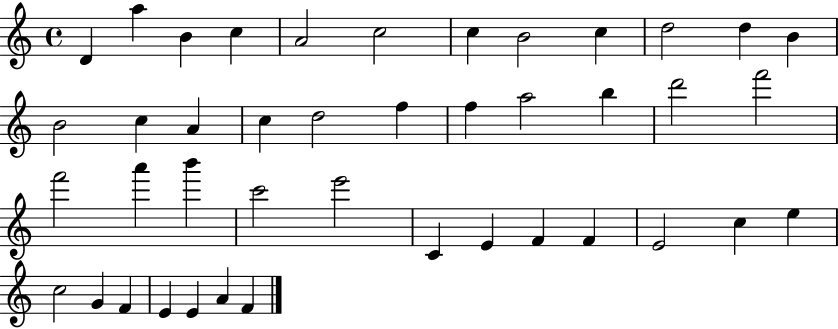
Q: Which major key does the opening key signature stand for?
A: C major